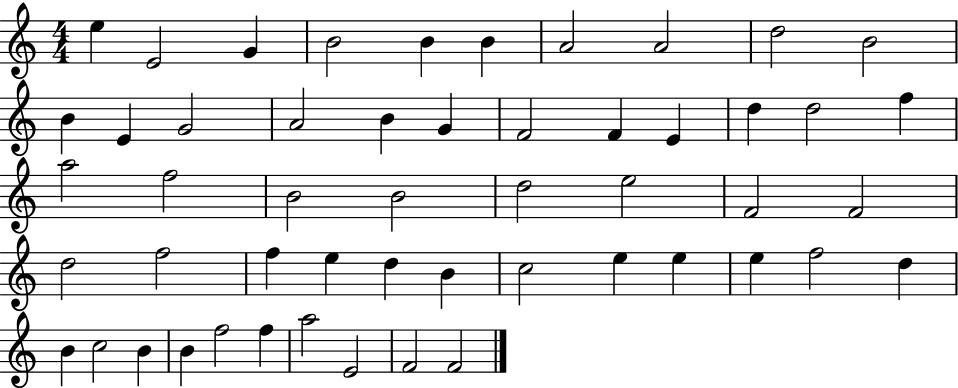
{
  \clef treble
  \numericTimeSignature
  \time 4/4
  \key c \major
  e''4 e'2 g'4 | b'2 b'4 b'4 | a'2 a'2 | d''2 b'2 | \break b'4 e'4 g'2 | a'2 b'4 g'4 | f'2 f'4 e'4 | d''4 d''2 f''4 | \break a''2 f''2 | b'2 b'2 | d''2 e''2 | f'2 f'2 | \break d''2 f''2 | f''4 e''4 d''4 b'4 | c''2 e''4 e''4 | e''4 f''2 d''4 | \break b'4 c''2 b'4 | b'4 f''2 f''4 | a''2 e'2 | f'2 f'2 | \break \bar "|."
}